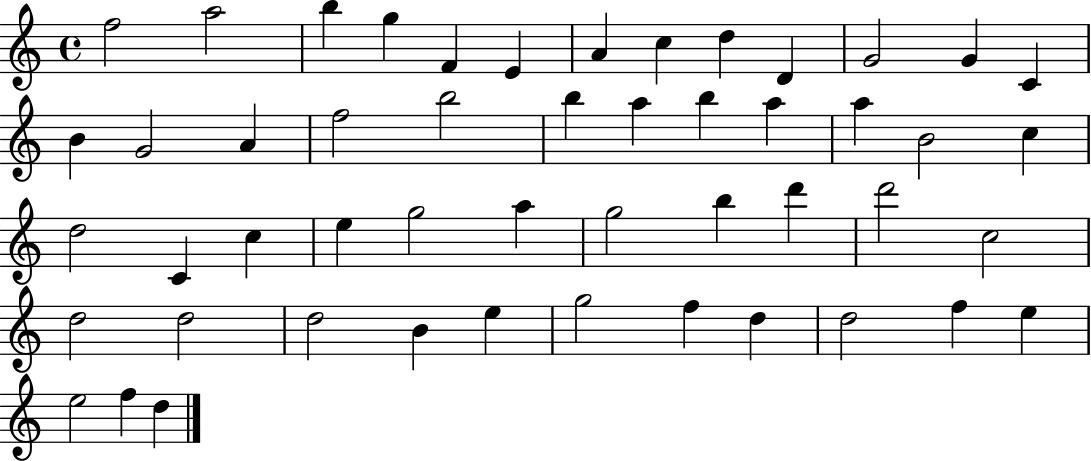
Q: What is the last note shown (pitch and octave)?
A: D5